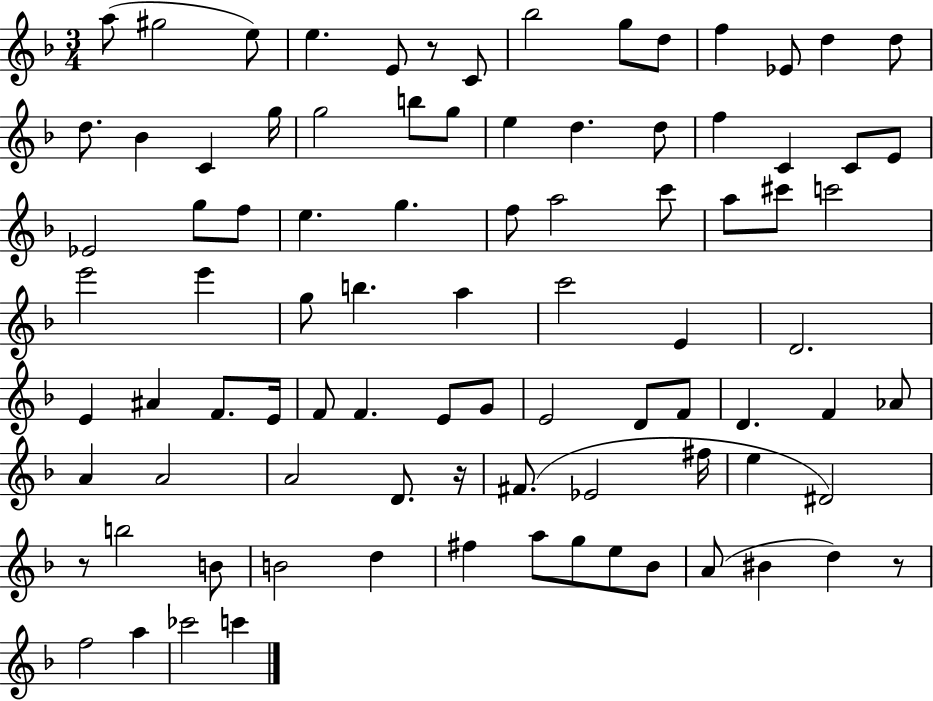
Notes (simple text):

A5/e G#5/h E5/e E5/q. E4/e R/e C4/e Bb5/h G5/e D5/e F5/q Eb4/e D5/q D5/e D5/e. Bb4/q C4/q G5/s G5/h B5/e G5/e E5/q D5/q. D5/e F5/q C4/q C4/e E4/e Eb4/h G5/e F5/e E5/q. G5/q. F5/e A5/h C6/e A5/e C#6/e C6/h E6/h E6/q G5/e B5/q. A5/q C6/h E4/q D4/h. E4/q A#4/q F4/e. E4/s F4/e F4/q. E4/e G4/e E4/h D4/e F4/e D4/q. F4/q Ab4/e A4/q A4/h A4/h D4/e. R/s F#4/e. Eb4/h F#5/s E5/q D#4/h R/e B5/h B4/e B4/h D5/q F#5/q A5/e G5/e E5/e Bb4/e A4/e B#4/q D5/q R/e F5/h A5/q Cb6/h C6/q